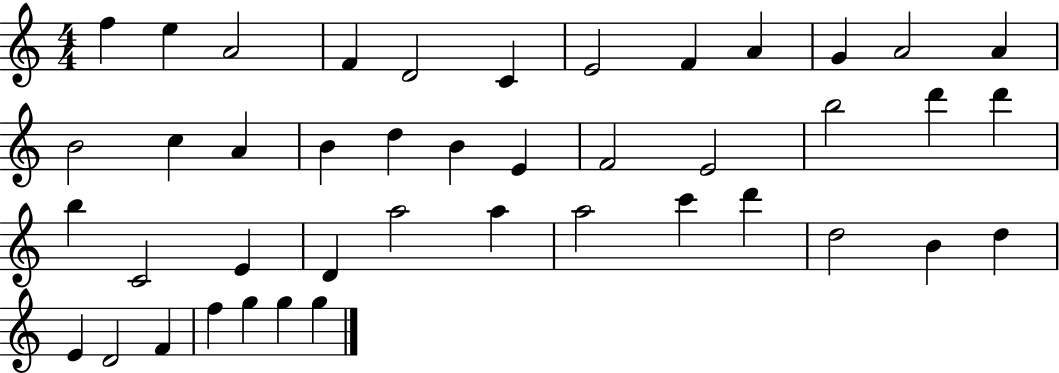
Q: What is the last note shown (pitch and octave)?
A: G5